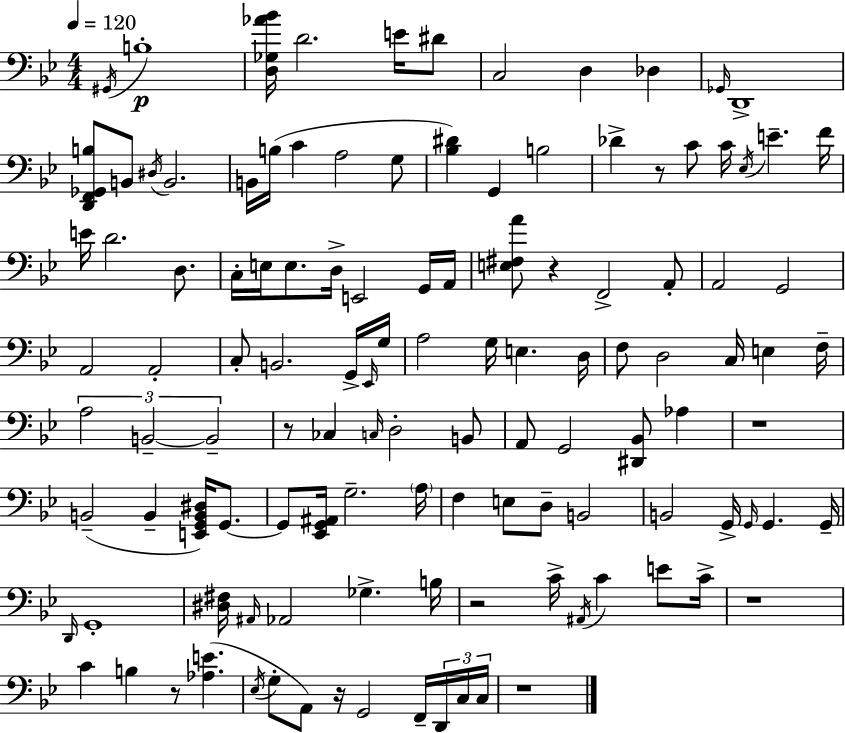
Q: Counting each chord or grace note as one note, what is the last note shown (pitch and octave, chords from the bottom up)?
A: C3